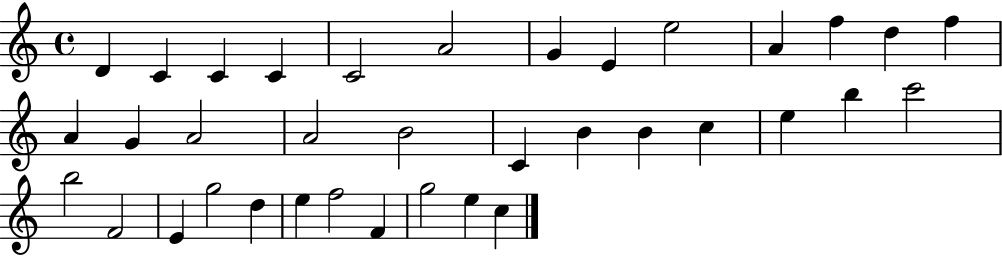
{
  \clef treble
  \time 4/4
  \defaultTimeSignature
  \key c \major
  d'4 c'4 c'4 c'4 | c'2 a'2 | g'4 e'4 e''2 | a'4 f''4 d''4 f''4 | \break a'4 g'4 a'2 | a'2 b'2 | c'4 b'4 b'4 c''4 | e''4 b''4 c'''2 | \break b''2 f'2 | e'4 g''2 d''4 | e''4 f''2 f'4 | g''2 e''4 c''4 | \break \bar "|."
}